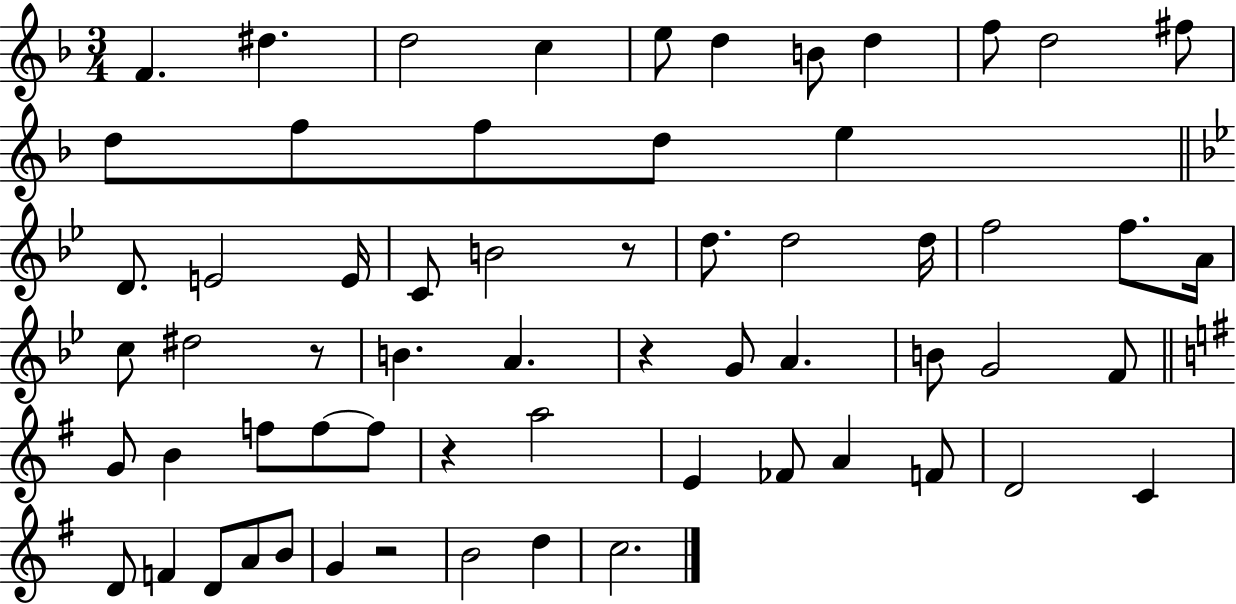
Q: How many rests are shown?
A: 5